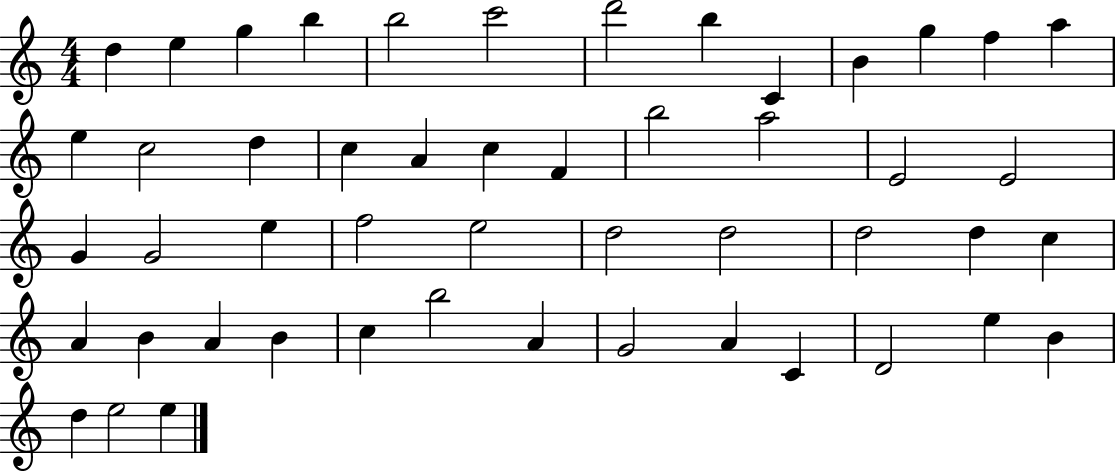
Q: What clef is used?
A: treble